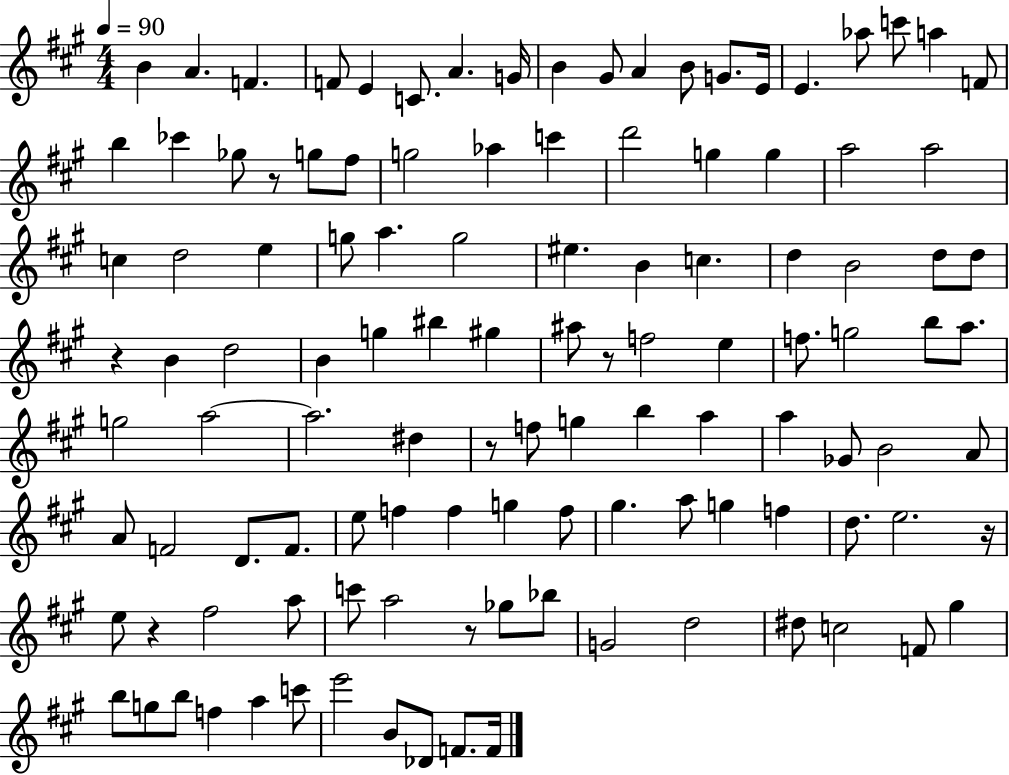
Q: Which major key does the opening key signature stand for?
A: A major